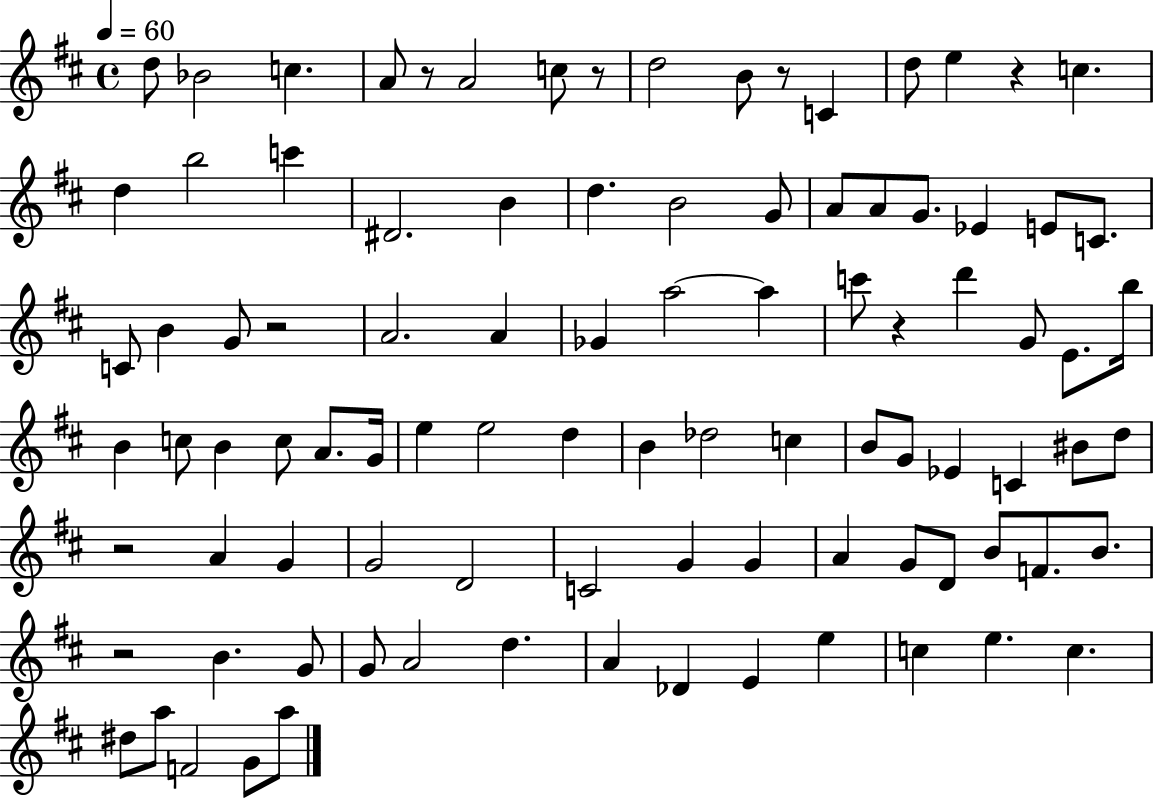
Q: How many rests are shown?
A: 8